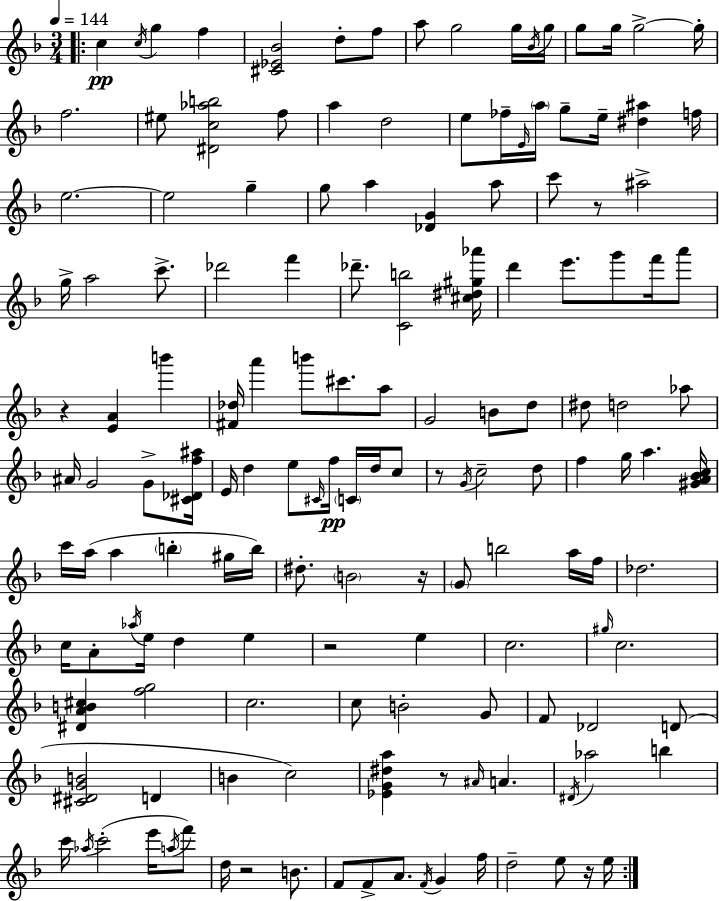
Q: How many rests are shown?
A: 8